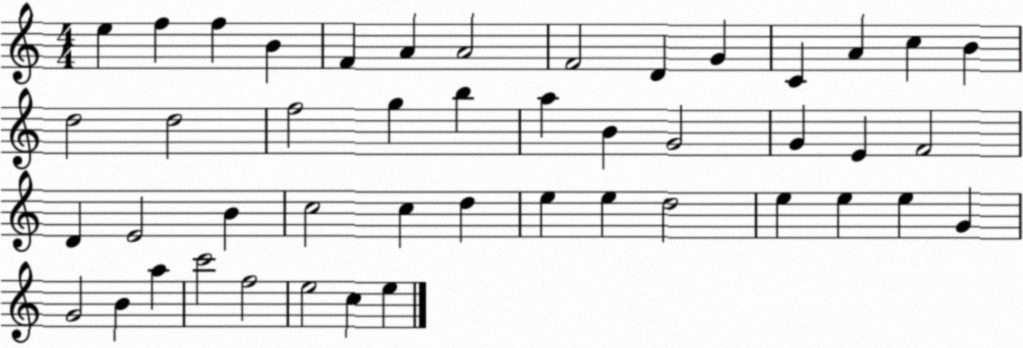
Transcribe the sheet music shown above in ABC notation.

X:1
T:
M:4/4
L:1/8
K:C
e2 f2 f2 B2 | F2 A2 A4 | F4 D2 G2 | C2 A2 c2 B2 |
d4 d4 | f4 g2 b2 | a2 B2 G4 | G2 E2 F4 |
D2 E4 B2 | c4 c2 d2 | e2 e2 d4 | e2 e2 e2 G2 |
G4 B2 a2 | c'4 f4 | e4 c2 e2 |]